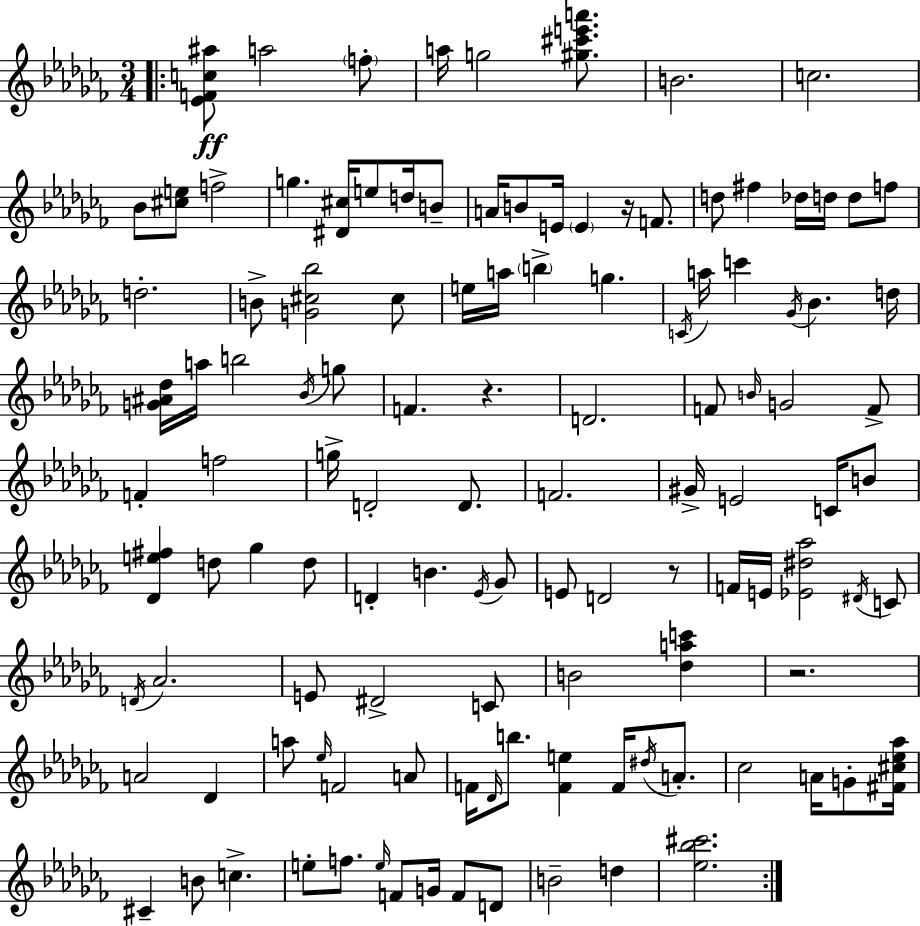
[Eb4,F4,C5,A#5]/e A5/h F5/e A5/s G5/h [G#5,C#6,E6,A6]/e. B4/h. C5/h. Bb4/e [C#5,E5]/e F5/h G5/q. [D#4,C#5]/s E5/e D5/s B4/e A4/s B4/e E4/s E4/q R/s F4/e. D5/e F#5/q Db5/s D5/s D5/e F5/e D5/h. B4/e [G4,C#5,Bb5]/h C#5/e E5/s A5/s B5/q G5/q. {C4/s} A5/s C6/q {Gb4/s} Bb4/q. D5/s [G4,A#4,Db5]/s A5/s B5/h {Bb4/s} G5/e F4/q. R/q. D4/h. F4/e {B4/s} G4/h F4/e F4/q F5/h G5/s D4/h D4/e. F4/h. G#4/s E4/h C4/s B4/e [Db4,E5,F#5]/q D5/e Gb5/q D5/e D4/q B4/q. {Eb4/s} Gb4/e E4/e D4/h R/e F4/s E4/s [Eb4,D#5,Ab5]/h {D#4/s} C4/e {D4/s} Ab4/h. E4/e D#4/h C4/e B4/h [Db5,A5,C6]/q R/h. A4/h Db4/q A5/e {Eb5/s} F4/h A4/e F4/s {Db4/s} B5/e. [F4,E5]/q F4/s {D#5/s} A4/e. Cb5/h A4/s G4/e [F#4,C#5,Eb5,Ab5]/s C#4/q B4/e C5/q. E5/e F5/e. {E5/s} F4/e G4/s F4/e D4/e B4/h D5/q [Eb5,Bb5,C#6]/h.